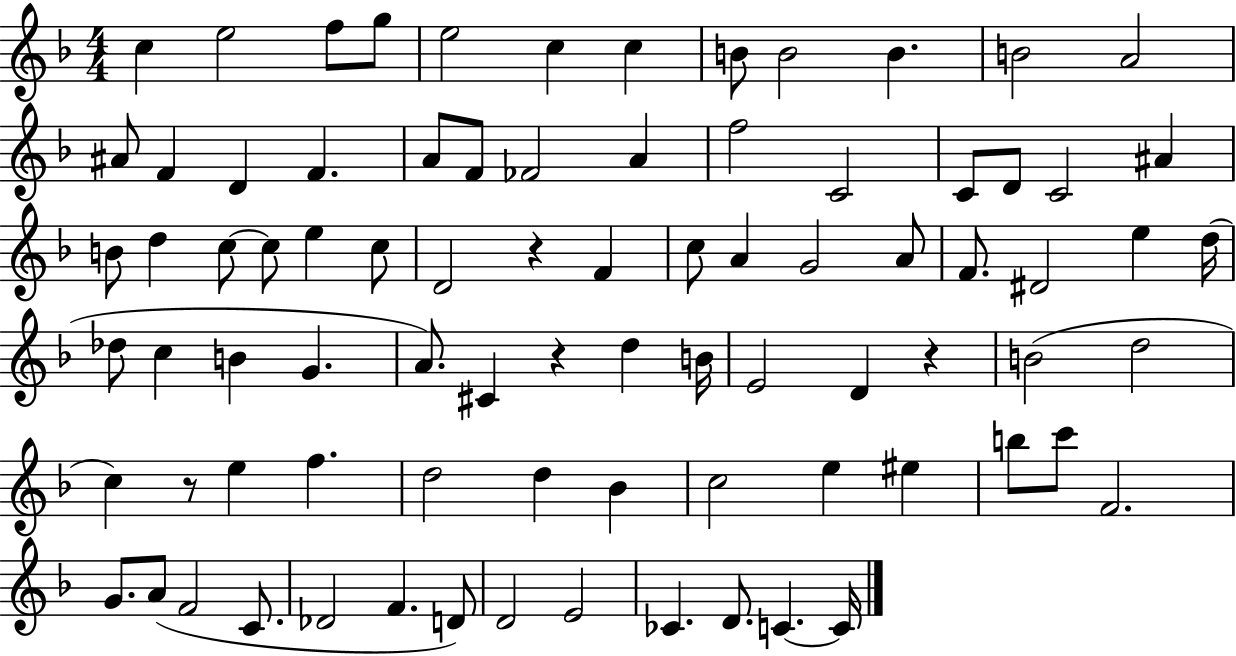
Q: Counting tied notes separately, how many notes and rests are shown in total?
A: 83